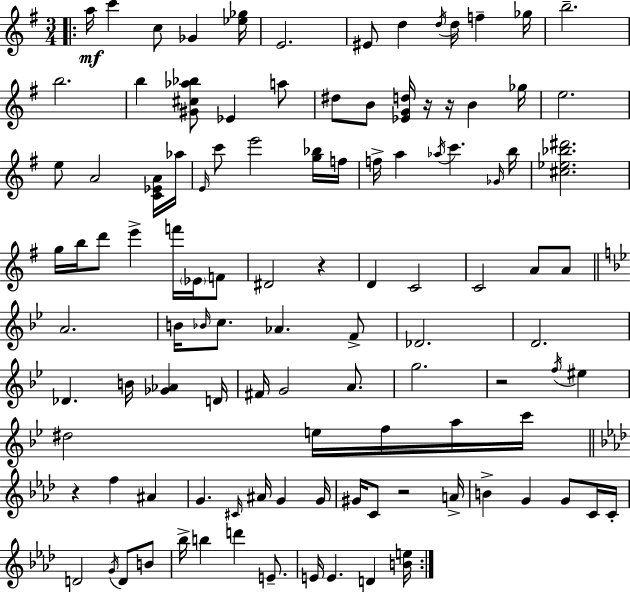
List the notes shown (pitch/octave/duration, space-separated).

A5/s C6/q C5/e Gb4/q [Eb5,Gb5]/s E4/h. E#4/e D5/q {D5/s} D5/s F5/q Gb5/s B5/h. B5/h. B5/q [G#4,C#5,Ab5,Bb5]/e Eb4/q A5/e D#5/e B4/e [Eb4,G4,D5]/s R/s R/s B4/q Gb5/s E5/h. E5/e A4/h [C4,Eb4,A4]/s Ab5/s {E4/s} C6/e E6/h [G5,Bb5]/s F5/s F5/s A5/q {Ab5/s} C6/q. {Gb4/s} B5/s [C#5,Eb5,Bb5,D#6]/h. G5/s B5/s D6/e E6/q F6/s Eb4/s F4/e D#4/h R/q D4/q C4/h C4/h A4/e A4/e A4/h. B4/s {Bb4/s} C5/e. Ab4/q. F4/e Db4/h. D4/h. Db4/q. B4/s [Gb4,Ab4]/q D4/s F#4/s G4/h A4/e. G5/h. R/h {F5/s} E#5/q D#5/h E5/s F5/s A5/s C6/s R/q F5/q A#4/q G4/q. {C#4/s} A#4/s G4/q G4/s G#4/s C4/e R/h A4/s B4/q G4/q G4/e C4/s C4/s D4/h {G4/s} D4/e B4/e Bb5/s B5/q D6/q E4/e. E4/s E4/q. D4/q [B4,E5]/s